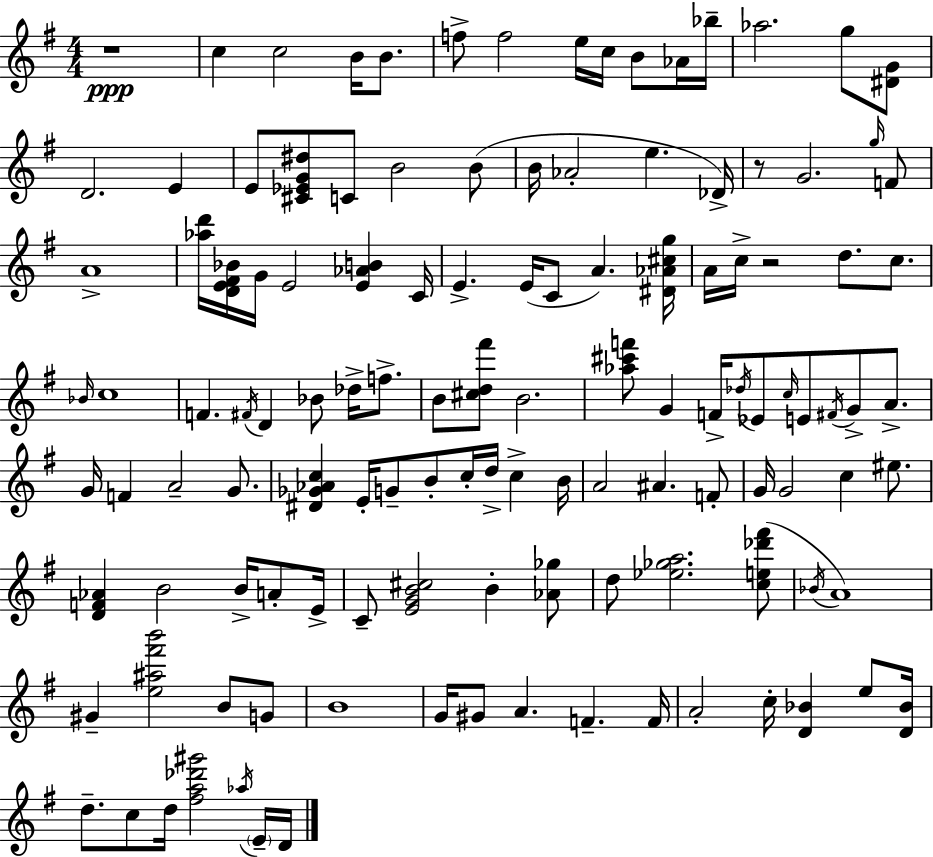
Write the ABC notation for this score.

X:1
T:
M:4/4
L:1/8
K:G
!ppp!z8 | c2 c4 B/2 B3/2 | !accent!=f =f4 e/2 c/2 B _A/2 !tenuto!_b/2 | _a6 g [^DG] |
D6 E2 | E [^C_EG^d] =C B4 (B | B/2 ._A4 e3 !accent!_D/2) | z G6 {g/2} =F |
!accent!A8 | [_ad']/2 [DEF_B]/2 G/2 E4 [E_A=B]2 C/2 | !accent!E3 (E/2 C A3) [^D_A^cg]/2 | A/2 !accent!c/2 z4 d3/2 c3/2 |
{_B/2} c8 | =F3 {/^F/2} D2 _B !accent!_d/2 !accent!=f3/2 | B [^cdf'] B6 | [_a^c'=f'] G2 !accent!=F/2 {/_d/2} _E {=c/2} =E {/^F/2} !accent!G !accent!=A3/2 |
G/2 =F2 !tenuto!A4 G3/2 | [^D_G_Ac]2 .E/2 !tenuto!=G .B .c/2 !accent!=d/2 !accent!c2 B/2 | A4 ^A3 .=F | G/2 G4 c2 ^e3/2 |
[D=F_A]2 B4 !accent!B/2 .=A !accent!E/2 | !tenuto!C [EGB^c]4 .B2 [_A_g] | d [_e_ga]6 ([c=e_d'f'] | {/_B/2} A8) |
!tenuto!^G2 [e^af'b']4 B =G | B8 | G/2 ^G A3 !tenuto!=F3 =F/2 | .A4 .c/2 [D_B]2 e [D_B]/2 |
!tenuto!d3/2 c d/2 [fa_d'^g']4 {/_a/2} !tenuto!E/2 =D/2 |]